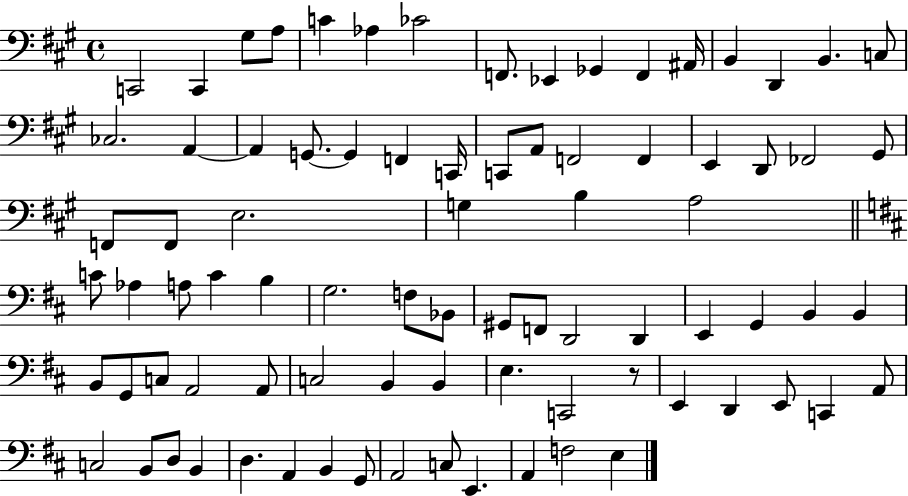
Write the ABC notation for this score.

X:1
T:
M:C
L:1/8
K:A clef=bass
=C,,4 =C,,2 G, A, | =C2 _A,2 _C4 | =F,,3/2 _E,,2 _G,,2 =F,,2 ^A,,/2 | B,,2 D,,2 B,,3 =C, |
_C,6 A,,2- | A,,2 =G,,3/2- =G,,2 =F,,2 =C,,/2 | =C,, A,, =F,,4 =F,,2 | E,,2 D,, _F,,4 G,, |
=F,, =F,, E,6 | =G,2 B,2 A,4 ||
K:D clef=bass
=C _A,2 =A, =C2 B,2 | G,6 =F, _B,, | ^G,, =F,, D,,4 D,,2 | E,,2 G,,2 B,,2 B,,2 |
B,, G,, =C, A,,4 A,, | =C,4 B,,2 B,,2 | E,3 =C,,4 z | E,,2 D,,2 E,, =C,,2 A,, |
=C,4 B,, D, B,,2 | D,3 A,,2 B,,2 G,, | A,,4 =C, E,,3 | A,,2 =F,4 E,2 |]